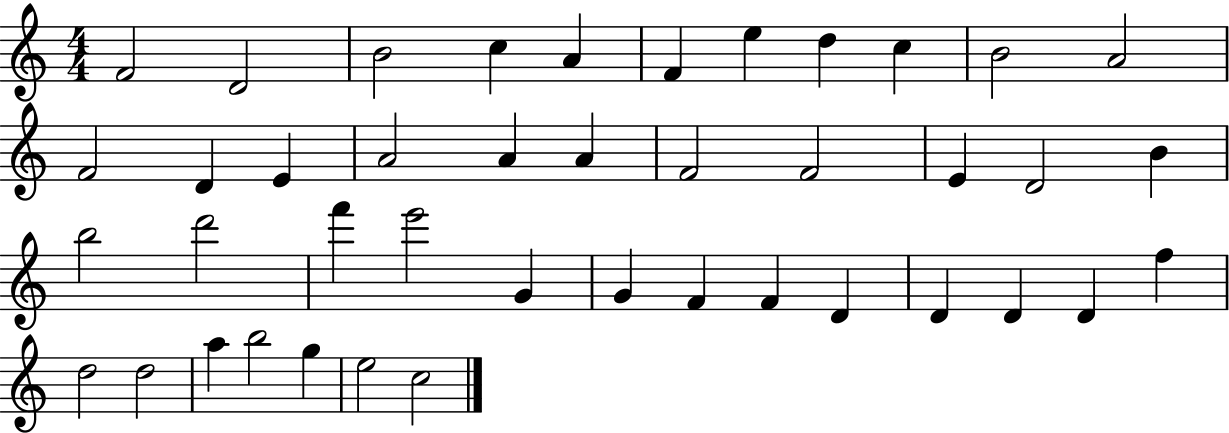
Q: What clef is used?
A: treble